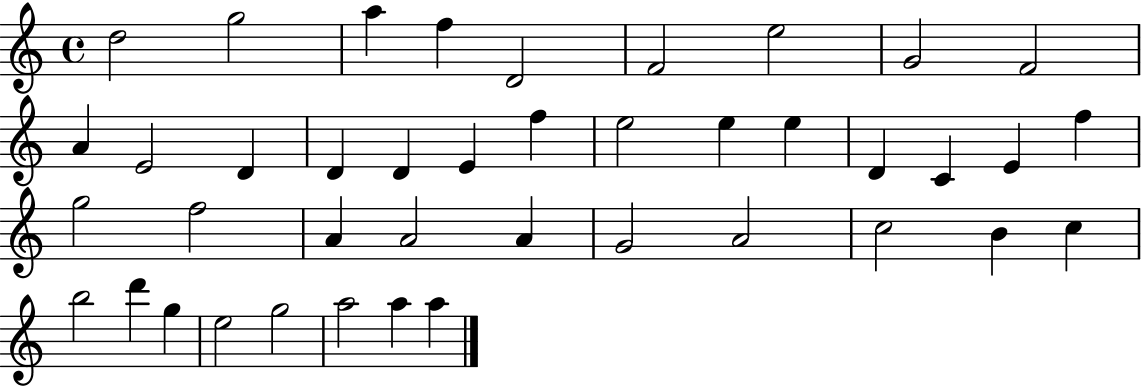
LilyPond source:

{
  \clef treble
  \time 4/4
  \defaultTimeSignature
  \key c \major
  d''2 g''2 | a''4 f''4 d'2 | f'2 e''2 | g'2 f'2 | \break a'4 e'2 d'4 | d'4 d'4 e'4 f''4 | e''2 e''4 e''4 | d'4 c'4 e'4 f''4 | \break g''2 f''2 | a'4 a'2 a'4 | g'2 a'2 | c''2 b'4 c''4 | \break b''2 d'''4 g''4 | e''2 g''2 | a''2 a''4 a''4 | \bar "|."
}